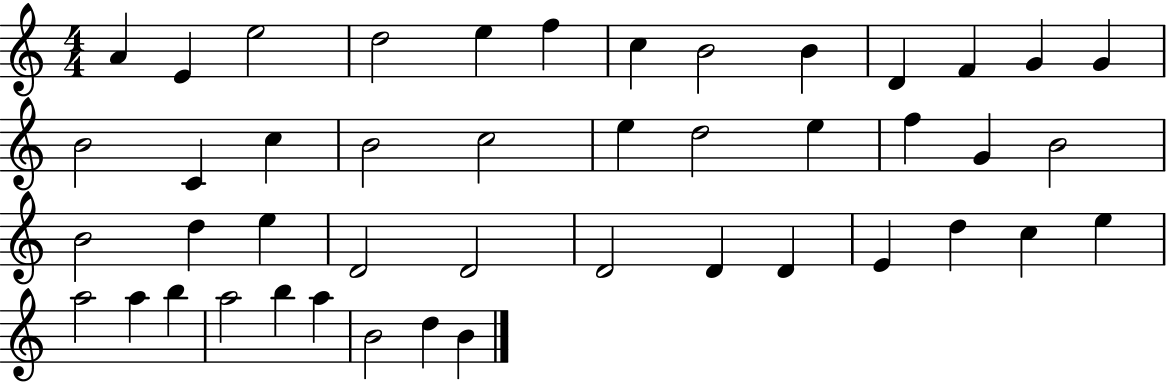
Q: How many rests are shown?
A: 0